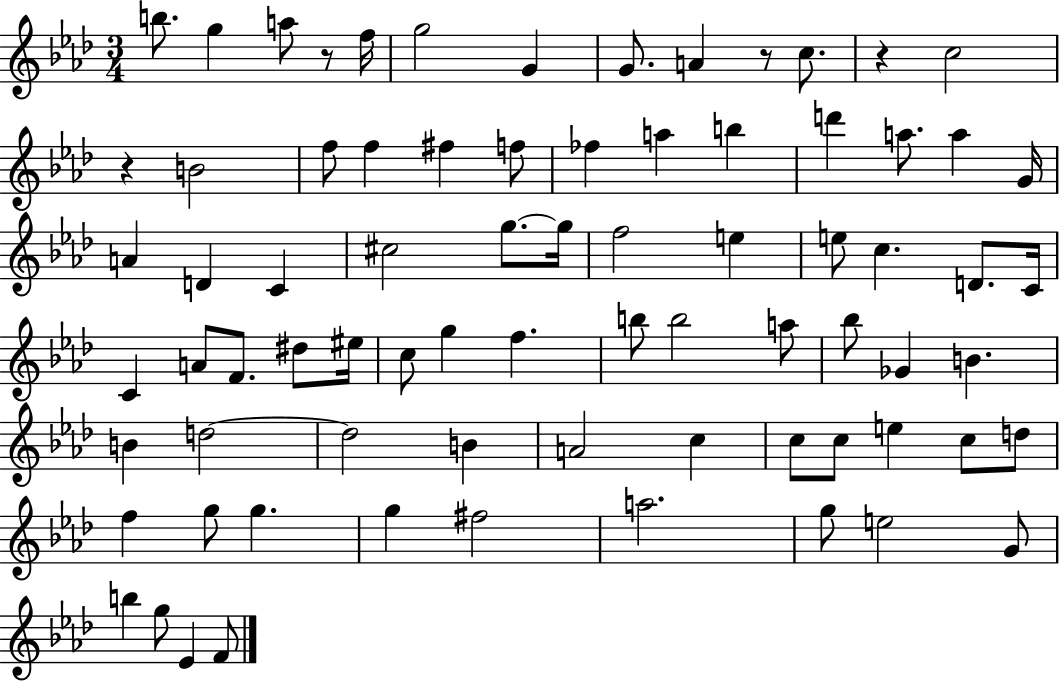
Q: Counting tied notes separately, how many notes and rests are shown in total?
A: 76